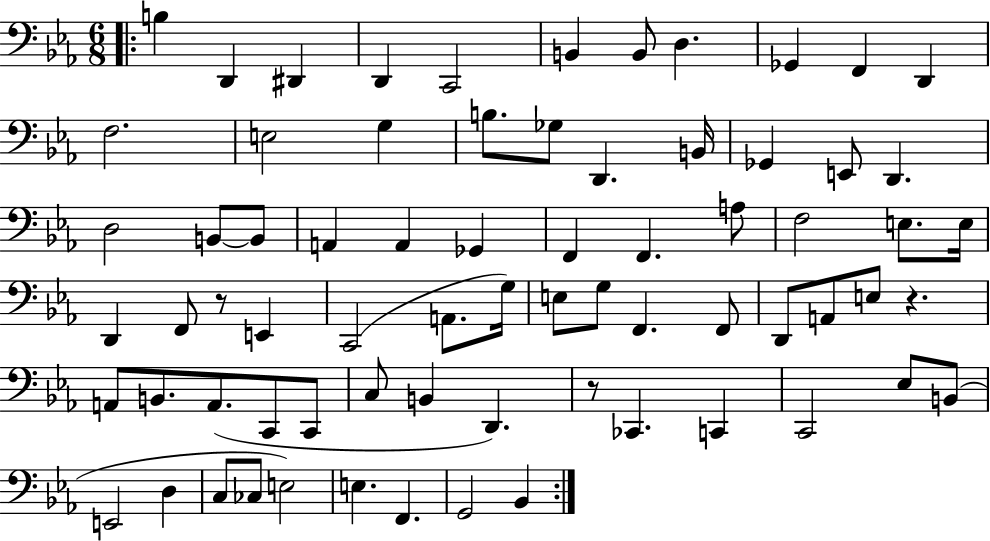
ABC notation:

X:1
T:
M:6/8
L:1/8
K:Eb clef=bass
|: =B,2 D,,2 ^D,,2 | D,,2 C,,4 | =B,,2 =B,, D,3 | _G,,2 F,,2 D,,2 |
F,6 | =E,4 G,2 | =B,3/2 _G, D,,3 =B,,/2 | _G,,2 =E,, D,,3 |
D,4 =B,,- =B,, | =A,,2 =A,,2 _G,,2 | F,,2 F,,3 =A, | F,4 =E,3/2 =E,/2 |
D,,2 F,, z =E,,2 | (C,,4 =A,,3/2 G,/2) | =E, G, F,,3 F,, | D,, =A,, =E, z3 |
=A,, =B,,3/2 (=A,,3/2 C,, C,, | C, =B,,2 D,,3) | z _C,,3 =C,,2 | C,,4 E, (=B,, |
=E,,4 D,2 | C, _C, =E,4) | =E,3 F,,3 | G,,4 B,,2 :|